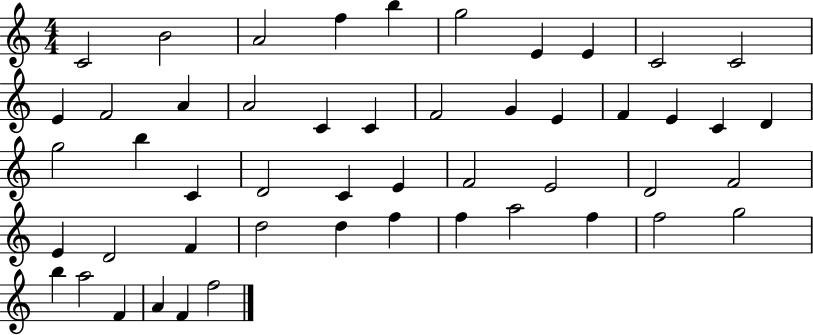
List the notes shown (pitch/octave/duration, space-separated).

C4/h B4/h A4/h F5/q B5/q G5/h E4/q E4/q C4/h C4/h E4/q F4/h A4/q A4/h C4/q C4/q F4/h G4/q E4/q F4/q E4/q C4/q D4/q G5/h B5/q C4/q D4/h C4/q E4/q F4/h E4/h D4/h F4/h E4/q D4/h F4/q D5/h D5/q F5/q F5/q A5/h F5/q F5/h G5/h B5/q A5/h F4/q A4/q F4/q F5/h